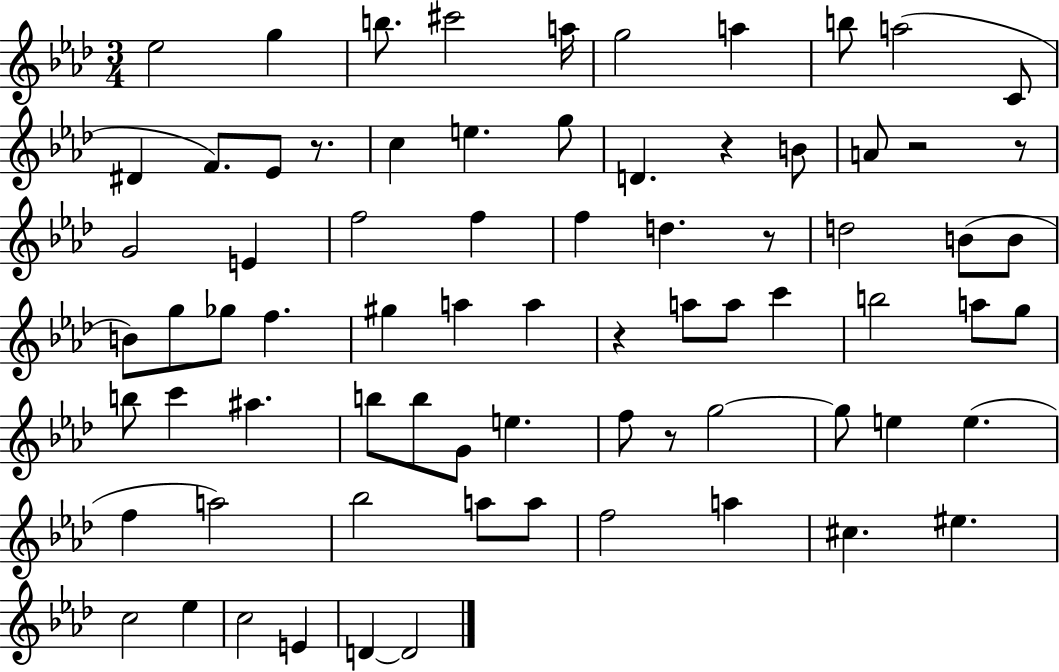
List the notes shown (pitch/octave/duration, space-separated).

Eb5/h G5/q B5/e. C#6/h A5/s G5/h A5/q B5/e A5/h C4/e D#4/q F4/e. Eb4/e R/e. C5/q E5/q. G5/e D4/q. R/q B4/e A4/e R/h R/e G4/h E4/q F5/h F5/q F5/q D5/q. R/e D5/h B4/e B4/e B4/e G5/e Gb5/e F5/q. G#5/q A5/q A5/q R/q A5/e A5/e C6/q B5/h A5/e G5/e B5/e C6/q A#5/q. B5/e B5/e G4/e E5/q. F5/e R/e G5/h G5/e E5/q E5/q. F5/q A5/h Bb5/h A5/e A5/e F5/h A5/q C#5/q. E#5/q. C5/h Eb5/q C5/h E4/q D4/q D4/h